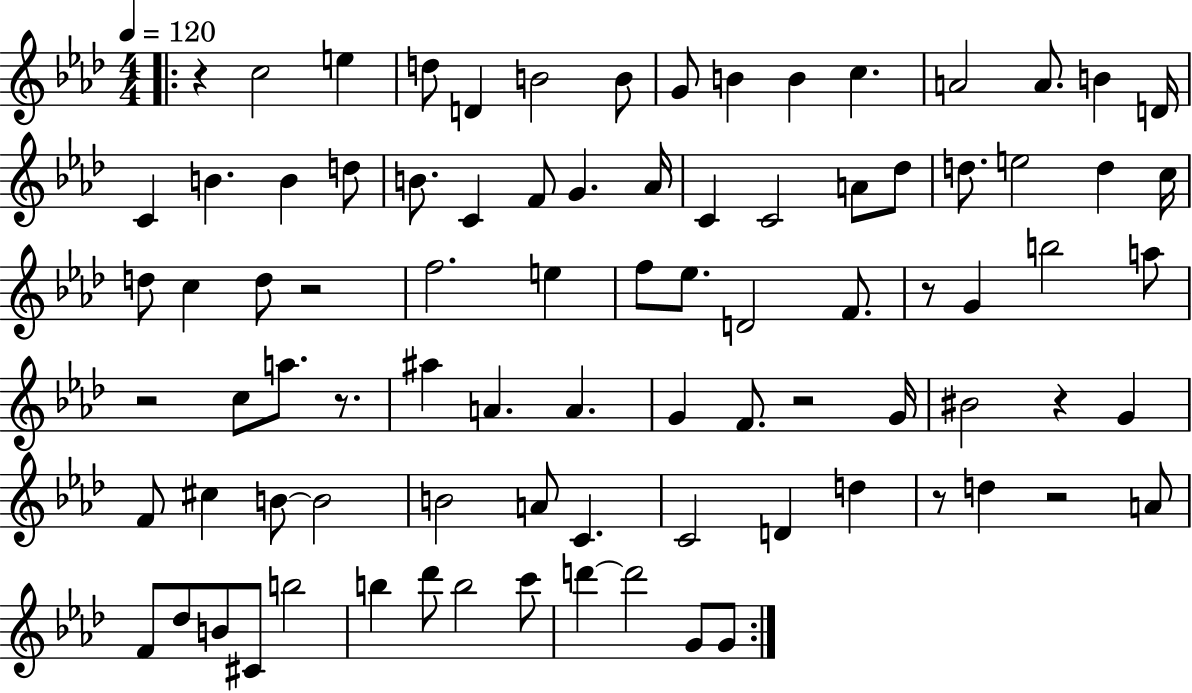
R/q C5/h E5/q D5/e D4/q B4/h B4/e G4/e B4/q B4/q C5/q. A4/h A4/e. B4/q D4/s C4/q B4/q. B4/q D5/e B4/e. C4/q F4/e G4/q. Ab4/s C4/q C4/h A4/e Db5/e D5/e. E5/h D5/q C5/s D5/e C5/q D5/e R/h F5/h. E5/q F5/e Eb5/e. D4/h F4/e. R/e G4/q B5/h A5/e R/h C5/e A5/e. R/e. A#5/q A4/q. A4/q. G4/q F4/e. R/h G4/s B#4/h R/q G4/q F4/e C#5/q B4/e B4/h B4/h A4/e C4/q. C4/h D4/q D5/q R/e D5/q R/h A4/e F4/e Db5/e B4/e C#4/e B5/h B5/q Db6/e B5/h C6/e D6/q D6/h G4/e G4/e